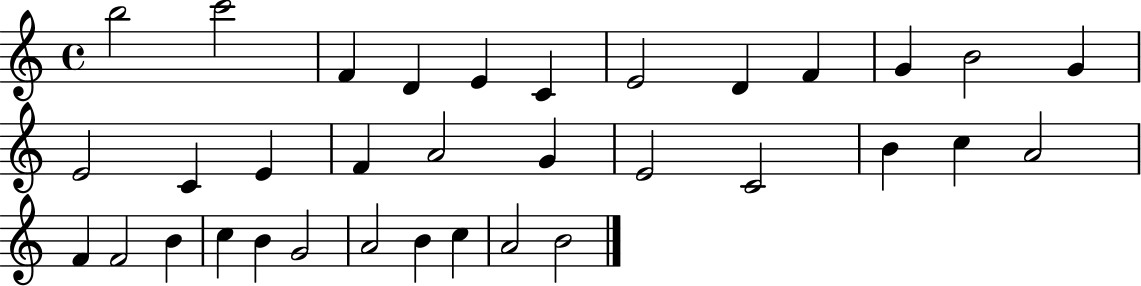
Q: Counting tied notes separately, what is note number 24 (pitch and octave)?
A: F4